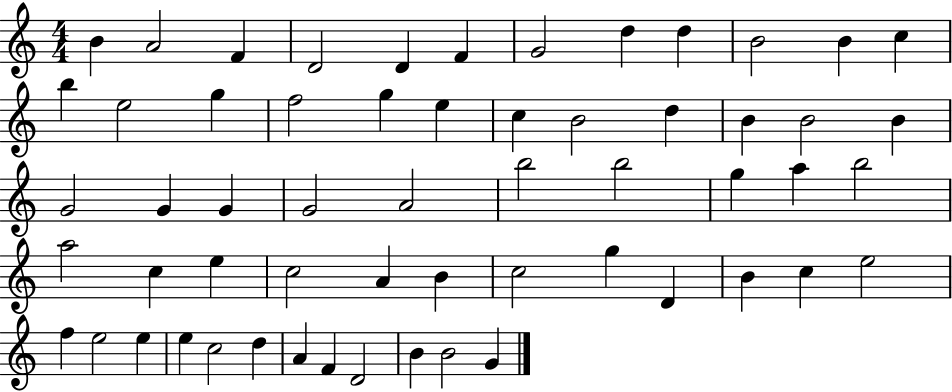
{
  \clef treble
  \numericTimeSignature
  \time 4/4
  \key c \major
  b'4 a'2 f'4 | d'2 d'4 f'4 | g'2 d''4 d''4 | b'2 b'4 c''4 | \break b''4 e''2 g''4 | f''2 g''4 e''4 | c''4 b'2 d''4 | b'4 b'2 b'4 | \break g'2 g'4 g'4 | g'2 a'2 | b''2 b''2 | g''4 a''4 b''2 | \break a''2 c''4 e''4 | c''2 a'4 b'4 | c''2 g''4 d'4 | b'4 c''4 e''2 | \break f''4 e''2 e''4 | e''4 c''2 d''4 | a'4 f'4 d'2 | b'4 b'2 g'4 | \break \bar "|."
}